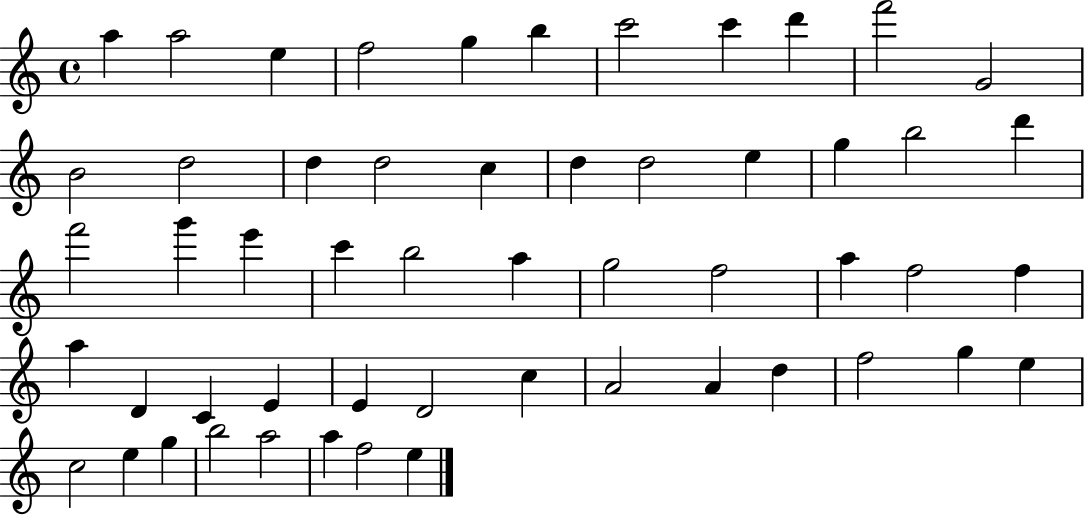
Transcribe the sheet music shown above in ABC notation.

X:1
T:
M:C
L:1/8
K:C
a2 a4 e2 | f4 g2 b2 | c'4 c'2 d'2 | f'4 G4 |
B4 d4 | d2 d4 c2 | d2 d4 e2 | g2 b4 d'2 |
f'4 g'2 e'2 | c'2 b4 a2 | g4 f4 | a2 f4 f2 |
a2 D2 C2 E2 | E2 D4 c2 | A4 A2 d2 | f4 g2 e2 |
c4 e2 g2 | b4 a4 | a2 f4 e2 |]